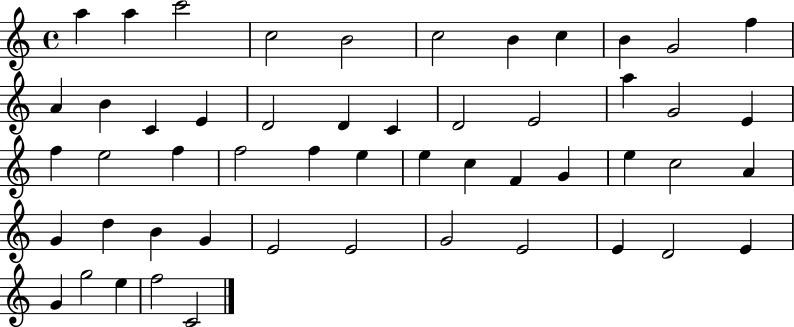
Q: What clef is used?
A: treble